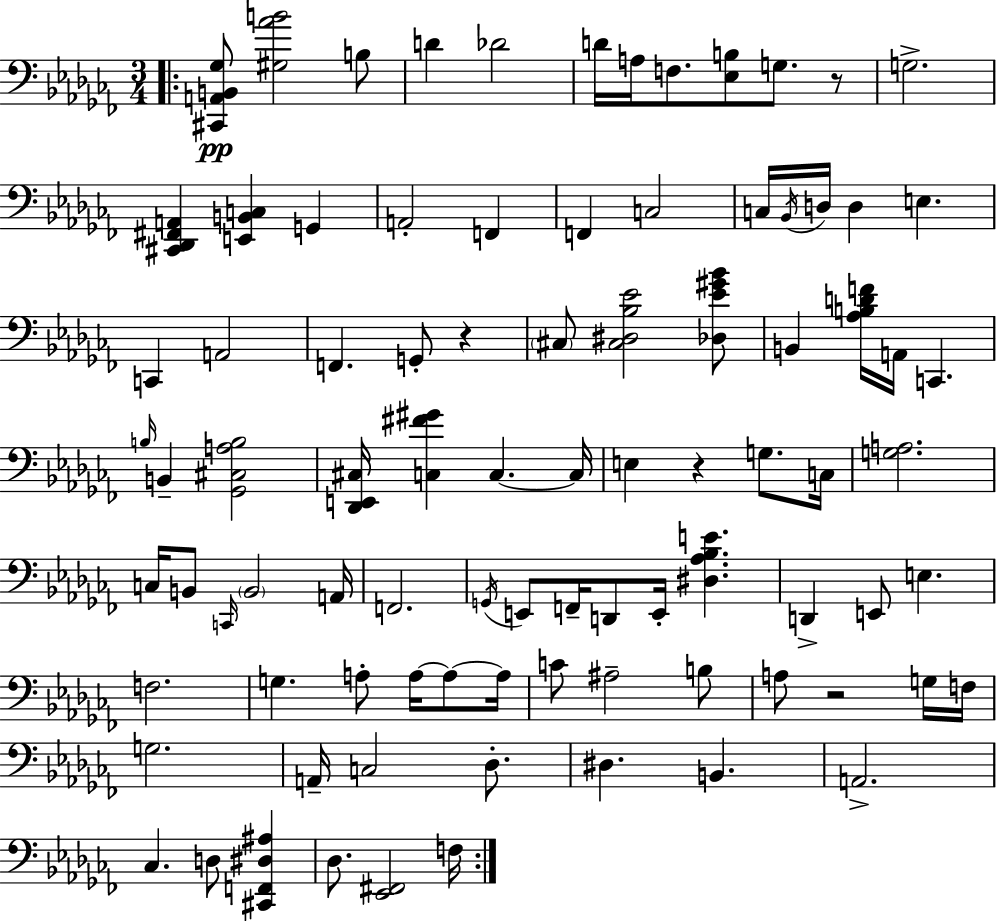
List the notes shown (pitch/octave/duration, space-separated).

[C#2,A2,B2,Gb3]/e [G#3,Ab4,B4]/h B3/e D4/q Db4/h D4/s A3/s F3/e. [Eb3,B3]/e G3/e. R/e G3/h. [C#2,Db2,F#2,A2]/q [E2,B2,C3]/q G2/q A2/h F2/q F2/q C3/h C3/s {Bb2/s} D3/s D3/q E3/q. C2/q A2/h F2/q. G2/e R/q C#3/e [C#3,D#3,Bb3,Eb4]/h [Db3,Eb4,G#4,Bb4]/e B2/q [Ab3,B3,D4,F4]/s A2/s C2/q. {B3/s} B2/q [Gb2,C#3,A3,B3]/h [Db2,E2,C#3]/s [C3,F#4,G#4]/q C3/q. C3/s E3/q R/q G3/e. C3/s [G3,A3]/h. C3/s B2/e {C2/s} B2/h A2/s F2/h. {G2/s} E2/e F2/s D2/e E2/s [D#3,Ab3,Bb3,E4]/q. D2/q E2/e E3/q. F3/h. G3/q. A3/e A3/s A3/e A3/s C4/e A#3/h B3/e A3/e R/h G3/s F3/s G3/h. A2/s C3/h Db3/e. D#3/q. B2/q. A2/h. Cb3/q. D3/e [C#2,F2,D#3,A#3]/q Db3/e. [Eb2,F#2]/h F3/s